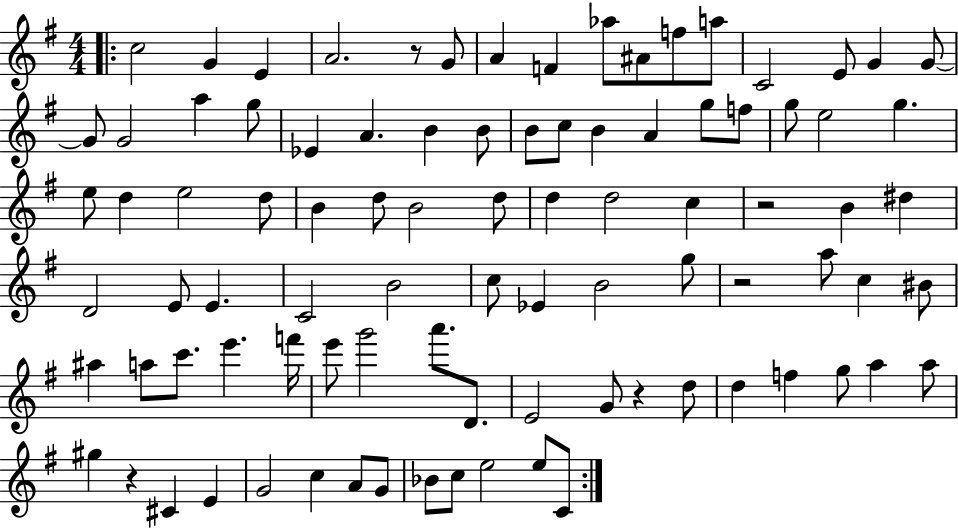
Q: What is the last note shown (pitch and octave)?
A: C4